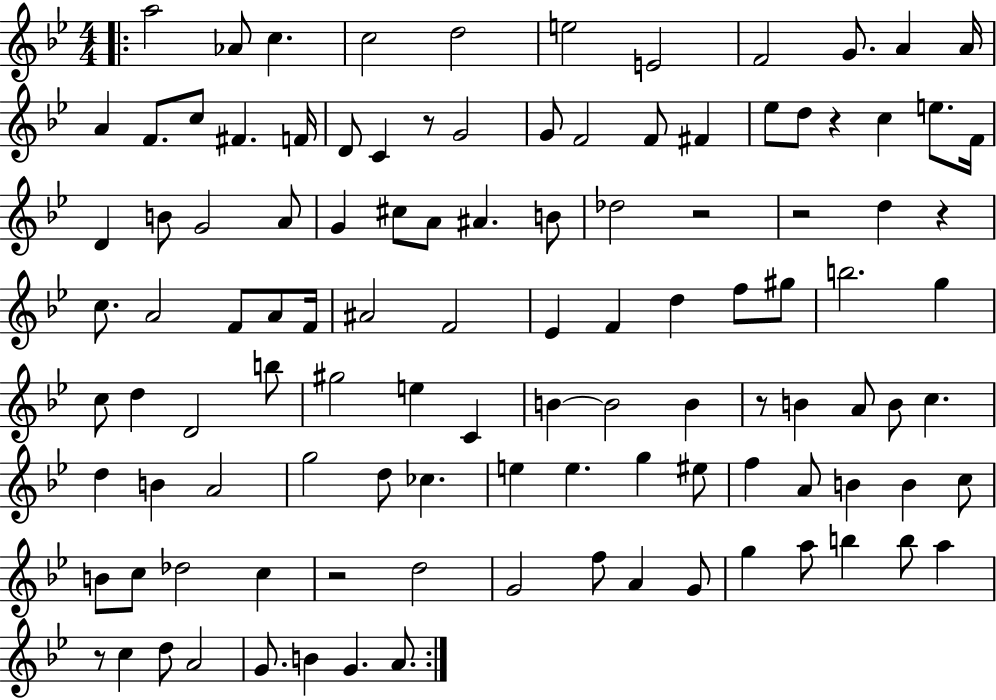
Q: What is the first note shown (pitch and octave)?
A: A5